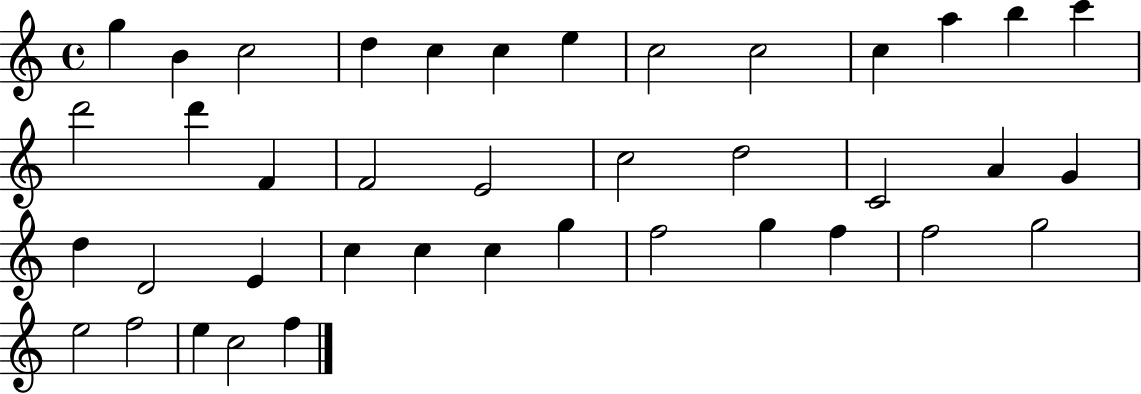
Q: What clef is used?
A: treble